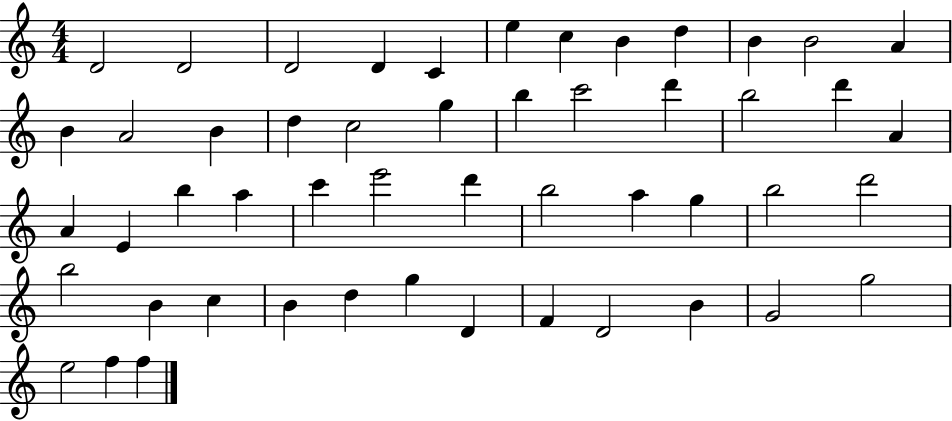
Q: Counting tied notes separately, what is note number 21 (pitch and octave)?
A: D6